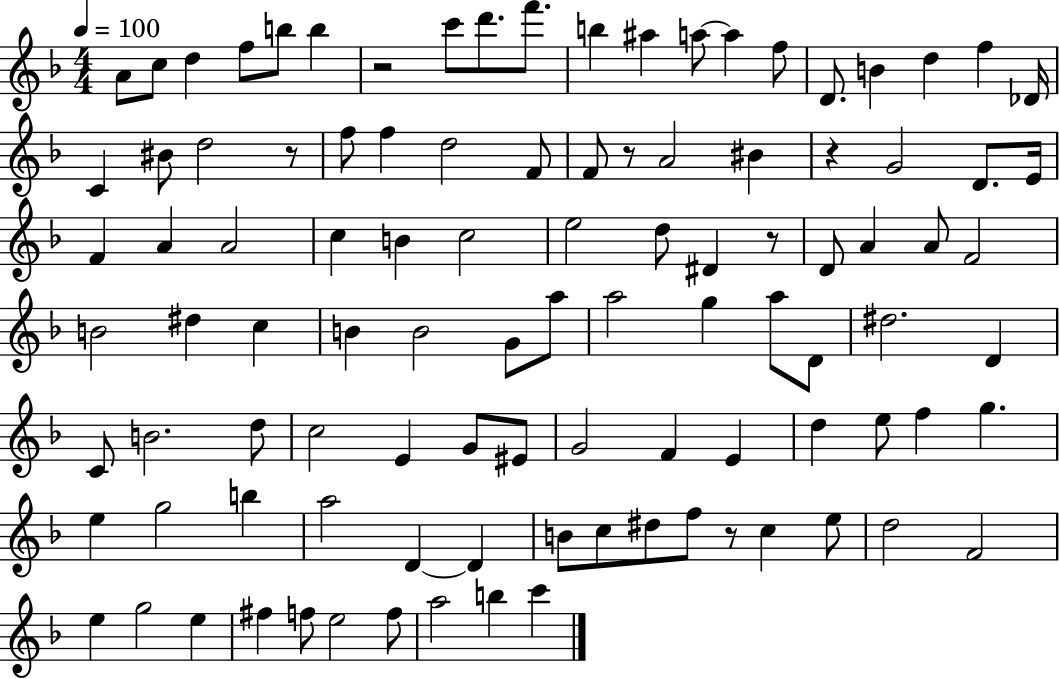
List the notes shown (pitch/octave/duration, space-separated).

A4/e C5/e D5/q F5/e B5/e B5/q R/h C6/e D6/e. F6/e. B5/q A#5/q A5/e A5/q F5/e D4/e. B4/q D5/q F5/q Db4/s C4/q B#4/e D5/h R/e F5/e F5/q D5/h F4/e F4/e R/e A4/h B#4/q R/q G4/h D4/e. E4/s F4/q A4/q A4/h C5/q B4/q C5/h E5/h D5/e D#4/q R/e D4/e A4/q A4/e F4/h B4/h D#5/q C5/q B4/q B4/h G4/e A5/e A5/h G5/q A5/e D4/e D#5/h. D4/q C4/e B4/h. D5/e C5/h E4/q G4/e E#4/e G4/h F4/q E4/q D5/q E5/e F5/q G5/q. E5/q G5/h B5/q A5/h D4/q D4/q B4/e C5/e D#5/e F5/e R/e C5/q E5/e D5/h F4/h E5/q G5/h E5/q F#5/q F5/e E5/h F5/e A5/h B5/q C6/q